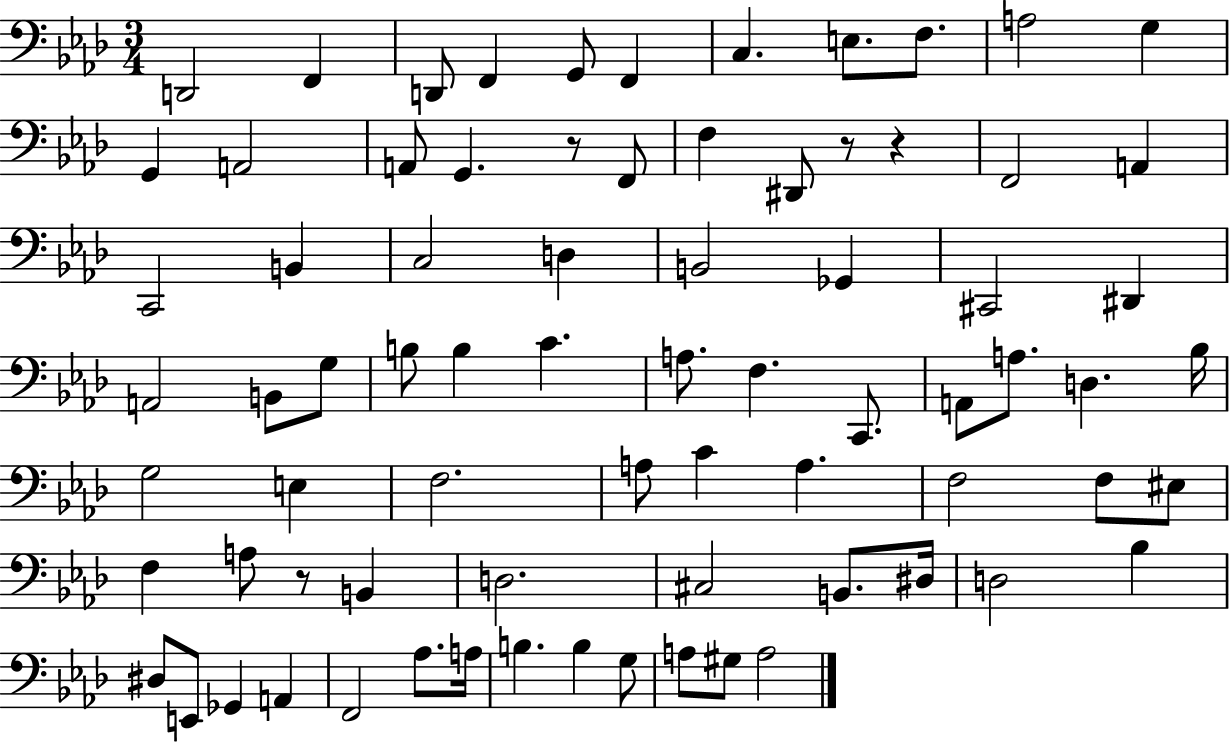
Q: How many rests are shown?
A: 4